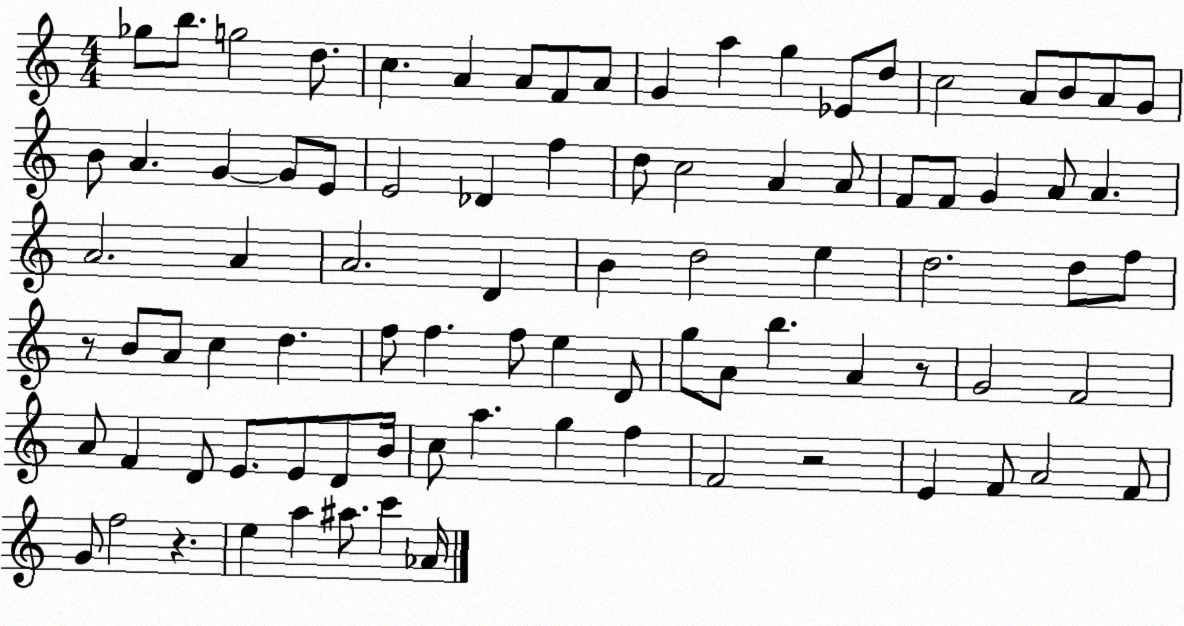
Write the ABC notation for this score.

X:1
T:
M:4/4
L:1/8
K:C
_g b3/2 =g4 d3/2 | c3 A2 A F A | G2 a2 g2 _E d | c4 A B A G |
B A3 G2- G E | E4 _D2 f2 | d c4 A2 A | F F G2 A A3 |
A6 A2 | A6 D2 | B2 d4 e2 | d6 d f |
z B A c2 d3 | f f3 f e2 D | g A b3 A2 z | G4 F4 |
A F2 D E3/2 E D B/2 | c a3 g2 f2 | F4 z4 | E2 F A4 F |
G f4 z3 | e2 a2 ^a3/2 c'2 _A/2 |]